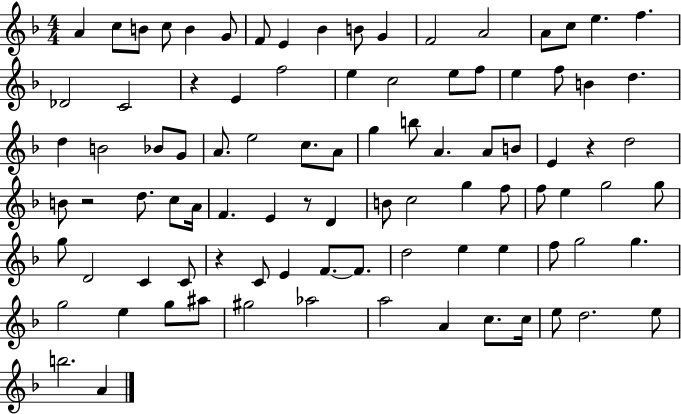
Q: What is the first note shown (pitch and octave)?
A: A4